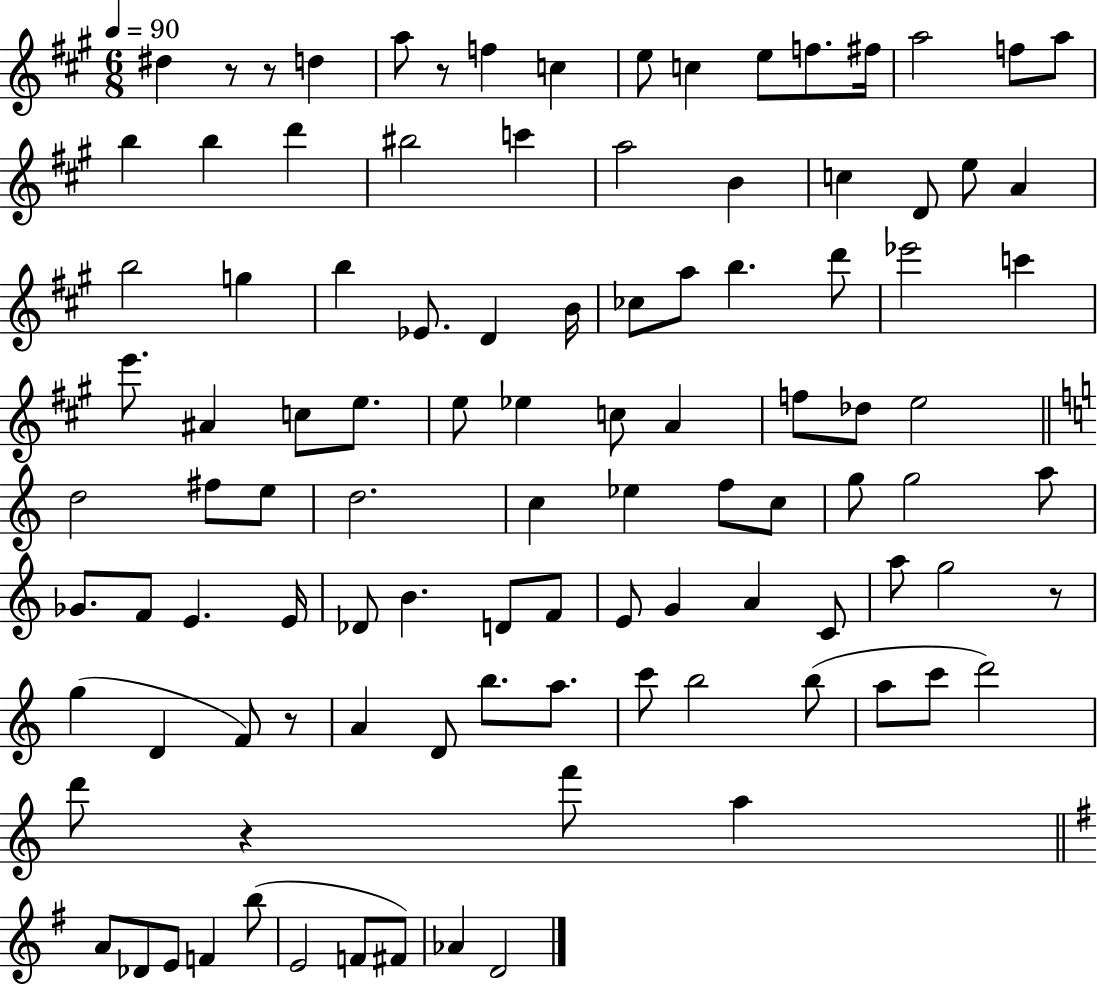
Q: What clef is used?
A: treble